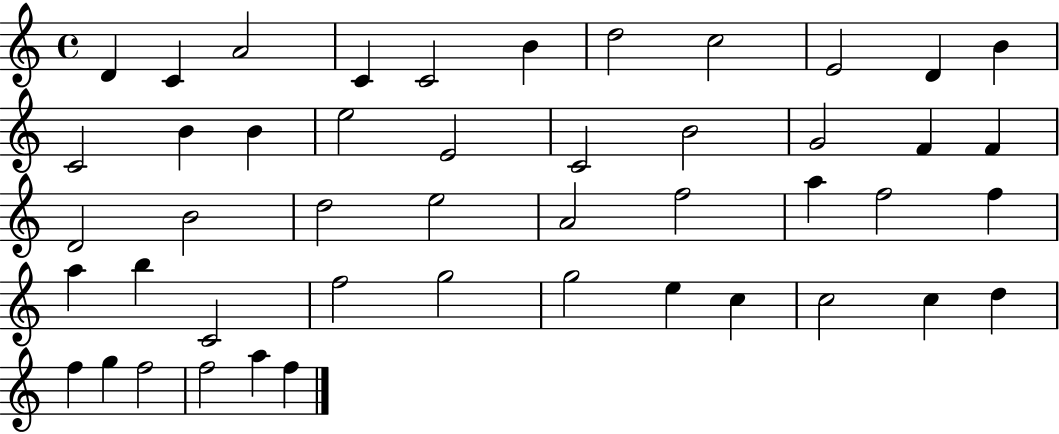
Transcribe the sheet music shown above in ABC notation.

X:1
T:
M:C
L:1/8
K:C
D2 C2 A4 | C2 C4 B2 | d4 c4 | E4 D2 B2 |
C4 B2 B2 | e4 E4 | C4 B4 | G4 F2 F2 |
D4 B4 | d4 e4 | A4 f4 | a2 f4 f2 |
a2 b2 C4 | f4 g4 | g4 e2 c2 | c4 c2 d2 |
f2 g2 f4 | f4 a2 f2 |]